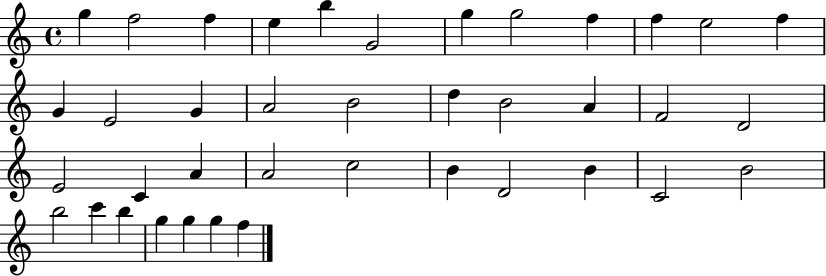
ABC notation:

X:1
T:
M:C
L:1/8
K:C
g2 f4 f2 | e2 b2 G4 | g2 g4 f2 | f2 e4 f2 |
G2 E4 G2 | A4 B4 | d2 B4 A2 | F4 D4 |
E4 C2 A2 | A4 c4 | B2 D4 B2 | C4 B4 |
b4 c'2 b2 | g2 g2 g2 f2 |]